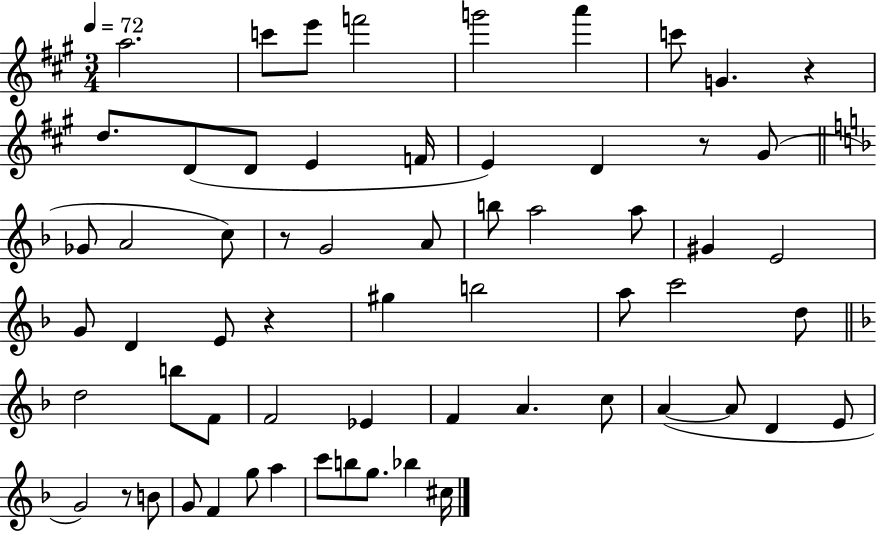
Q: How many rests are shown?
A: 5